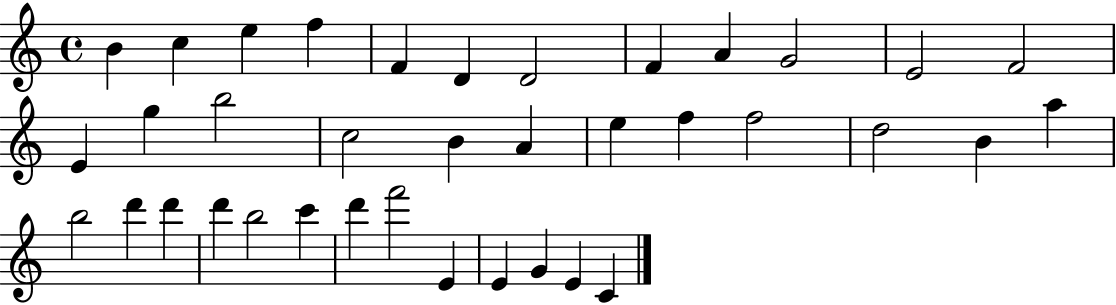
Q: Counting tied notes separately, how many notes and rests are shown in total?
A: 37